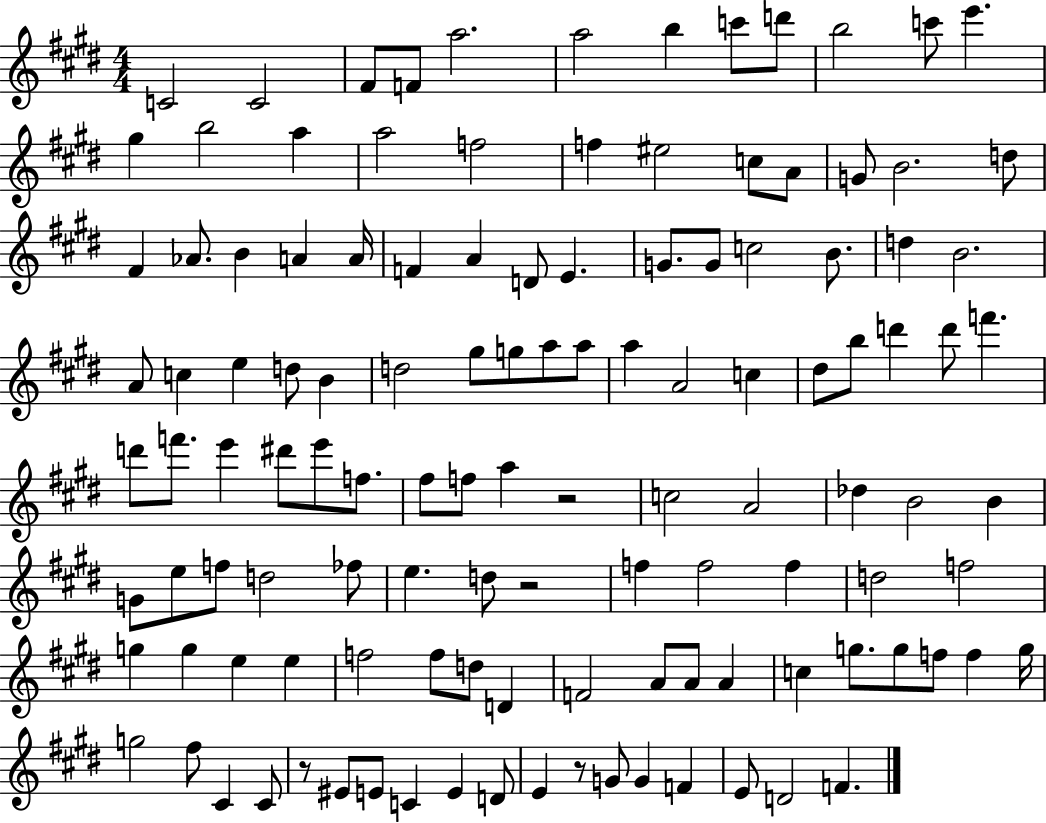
{
  \clef treble
  \numericTimeSignature
  \time 4/4
  \key e \major
  c'2 c'2 | fis'8 f'8 a''2. | a''2 b''4 c'''8 d'''8 | b''2 c'''8 e'''4. | \break gis''4 b''2 a''4 | a''2 f''2 | f''4 eis''2 c''8 a'8 | g'8 b'2. d''8 | \break fis'4 aes'8. b'4 a'4 a'16 | f'4 a'4 d'8 e'4. | g'8. g'8 c''2 b'8. | d''4 b'2. | \break a'8 c''4 e''4 d''8 b'4 | d''2 gis''8 g''8 a''8 a''8 | a''4 a'2 c''4 | dis''8 b''8 d'''4 d'''8 f'''4. | \break d'''8 f'''8. e'''4 dis'''8 e'''8 f''8. | fis''8 f''8 a''4 r2 | c''2 a'2 | des''4 b'2 b'4 | \break g'8 e''8 f''8 d''2 fes''8 | e''4. d''8 r2 | f''4 f''2 f''4 | d''2 f''2 | \break g''4 g''4 e''4 e''4 | f''2 f''8 d''8 d'4 | f'2 a'8 a'8 a'4 | c''4 g''8. g''8 f''8 f''4 g''16 | \break g''2 fis''8 cis'4 cis'8 | r8 eis'8 e'8 c'4 e'4 d'8 | e'4 r8 g'8 g'4 f'4 | e'8 d'2 f'4. | \break \bar "|."
}